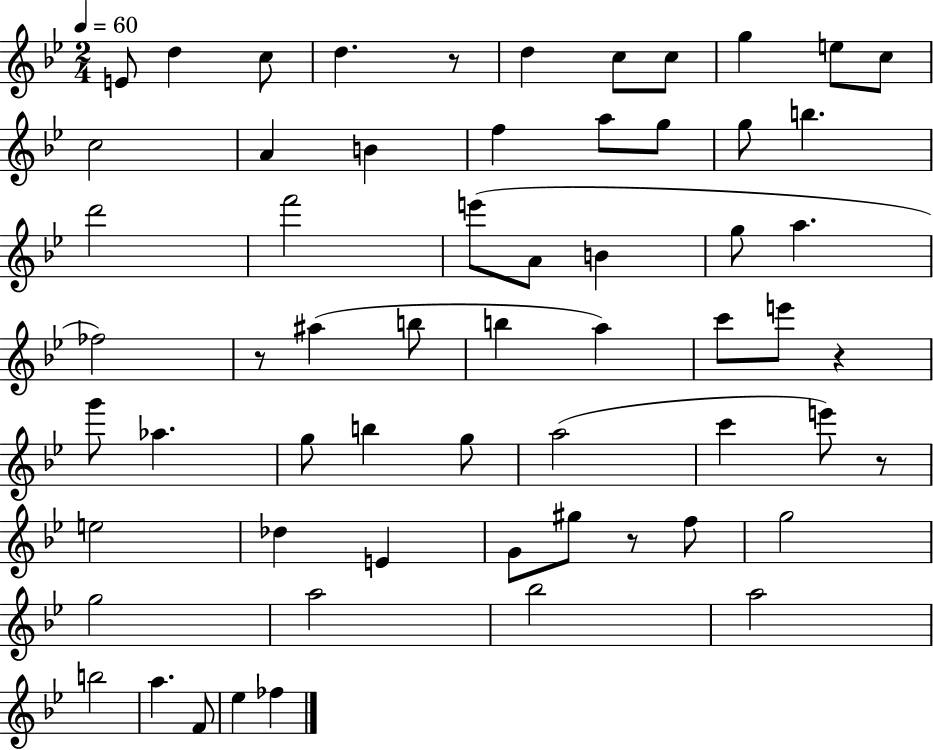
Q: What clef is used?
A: treble